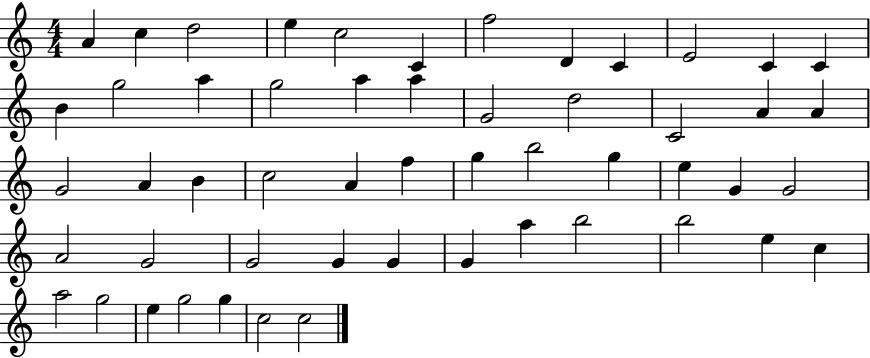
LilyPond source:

{
  \clef treble
  \numericTimeSignature
  \time 4/4
  \key c \major
  a'4 c''4 d''2 | e''4 c''2 c'4 | f''2 d'4 c'4 | e'2 c'4 c'4 | \break b'4 g''2 a''4 | g''2 a''4 a''4 | g'2 d''2 | c'2 a'4 a'4 | \break g'2 a'4 b'4 | c''2 a'4 f''4 | g''4 b''2 g''4 | e''4 g'4 g'2 | \break a'2 g'2 | g'2 g'4 g'4 | g'4 a''4 b''2 | b''2 e''4 c''4 | \break a''2 g''2 | e''4 g''2 g''4 | c''2 c''2 | \bar "|."
}